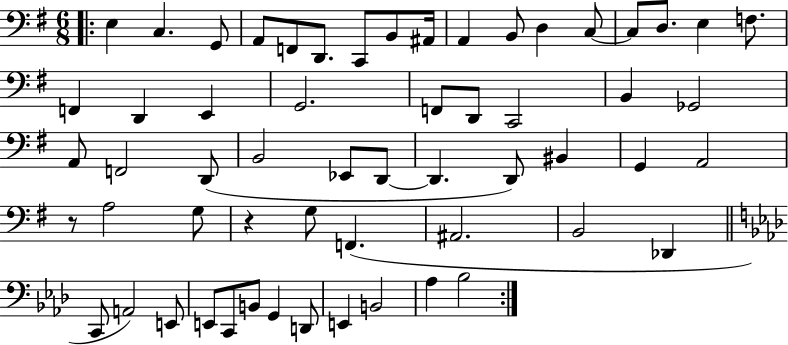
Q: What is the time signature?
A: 6/8